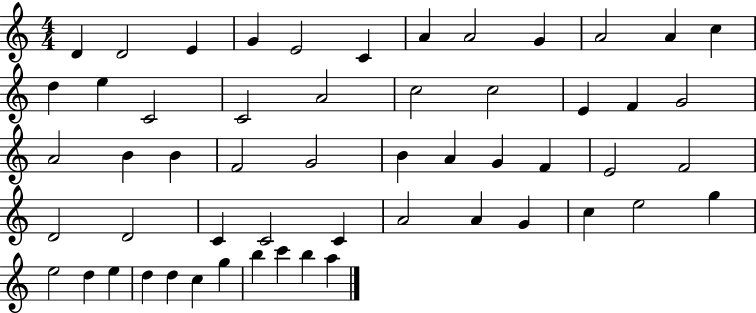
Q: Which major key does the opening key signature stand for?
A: C major